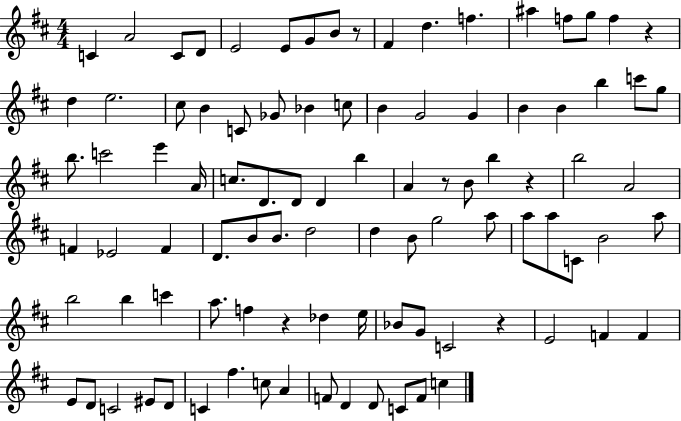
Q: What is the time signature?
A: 4/4